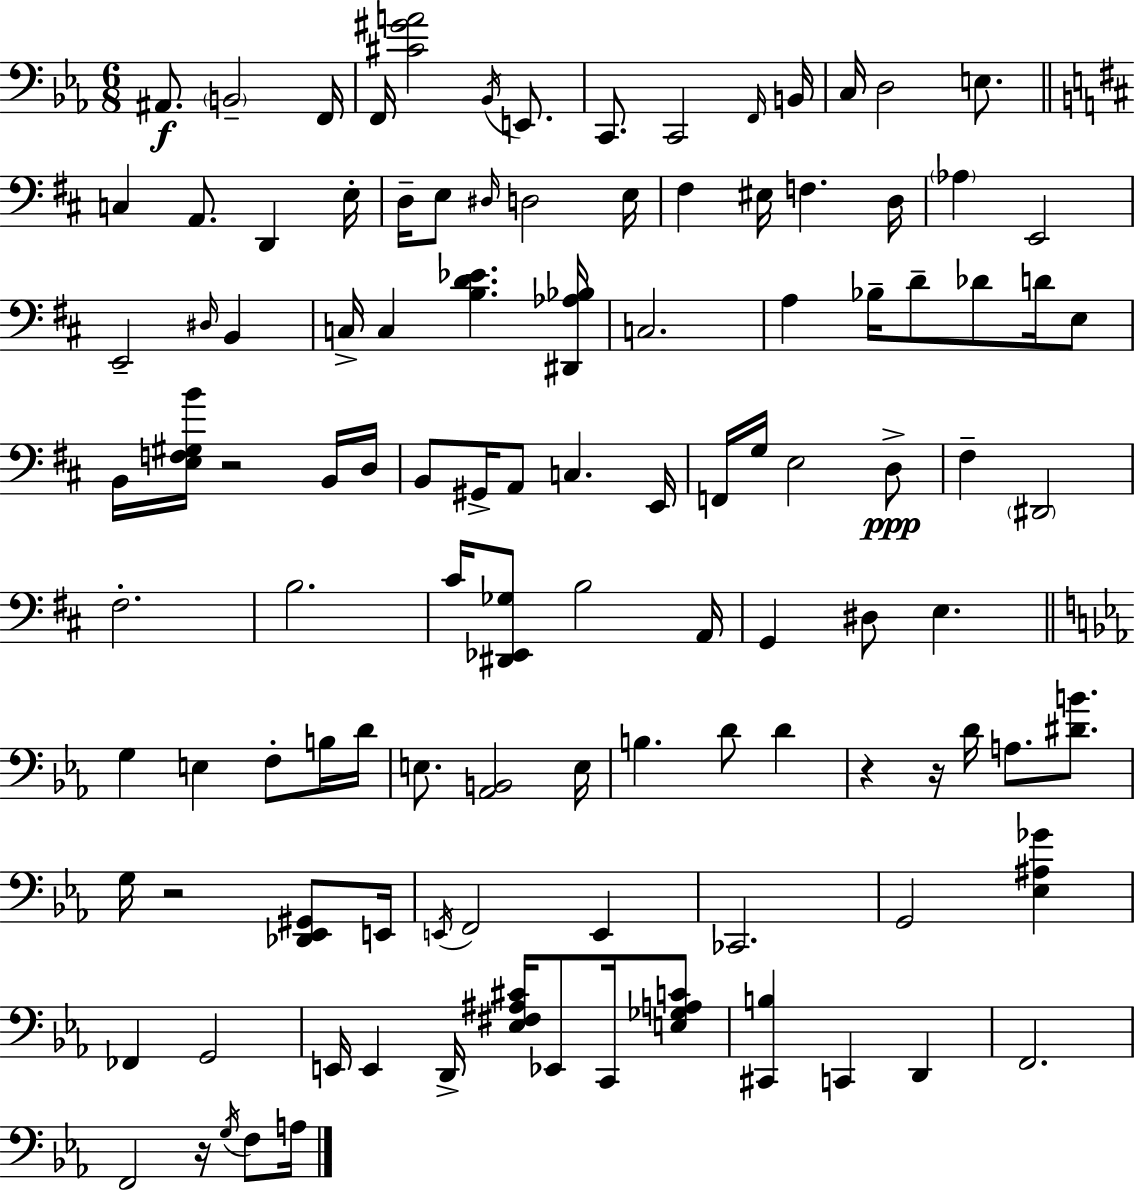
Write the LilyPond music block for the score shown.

{
  \clef bass
  \numericTimeSignature
  \time 6/8
  \key ees \major
  ais,8.\f \parenthesize b,2-- f,16 | f,16 <cis' gis' a'>2 \acciaccatura { bes,16 } e,8. | c,8. c,2 \grace { f,16 } b,16 | c16 d2 e8. | \break \bar "||" \break \key b \minor c4 a,8. d,4 e16-. | d16-- e8 \grace { dis16 } d2 e16 | fis4 eis16 f4. d16 | \parenthesize aes4 e,2 | \break e,2-- \grace { dis16 } b,4 | c16-> c4 <b d' ees'>4. <dis, aes bes>16 | c2. | a4 bes16-- d'8-- des'8 d'16 e8 | \break b,16 <e f gis b'>16 r2 b,16 d16 | b,8 gis,16-> a,8 c4. e,16 | f,16 g16 e2 d8->\ppp | fis4-- \parenthesize dis,2 | \break fis2.-. | b2. | cis'16 <dis, ees, ges>8 b2 a,16 | g,4 dis8 e4. | \break \bar "||" \break \key c \minor g4 e4 f8-. b16 d'16 | e8. <aes, b,>2 e16 | b4. d'8 d'4 | r4 r16 d'16 a8. <dis' b'>8. | \break g16 r2 <des, ees, gis,>8 e,16 | \acciaccatura { e,16 } f,2 e,4 | ces,2. | g,2 <ees ais ges'>4 | \break fes,4 g,2 | e,16 e,4 d,16-> <ees fis ais cis'>16 ees,8 c,16 <e ges a c'>8 | <cis, b>4 c,4 d,4 | f,2. | \break f,2 r16 \acciaccatura { g16 } f8 a16 | \bar "|."
}